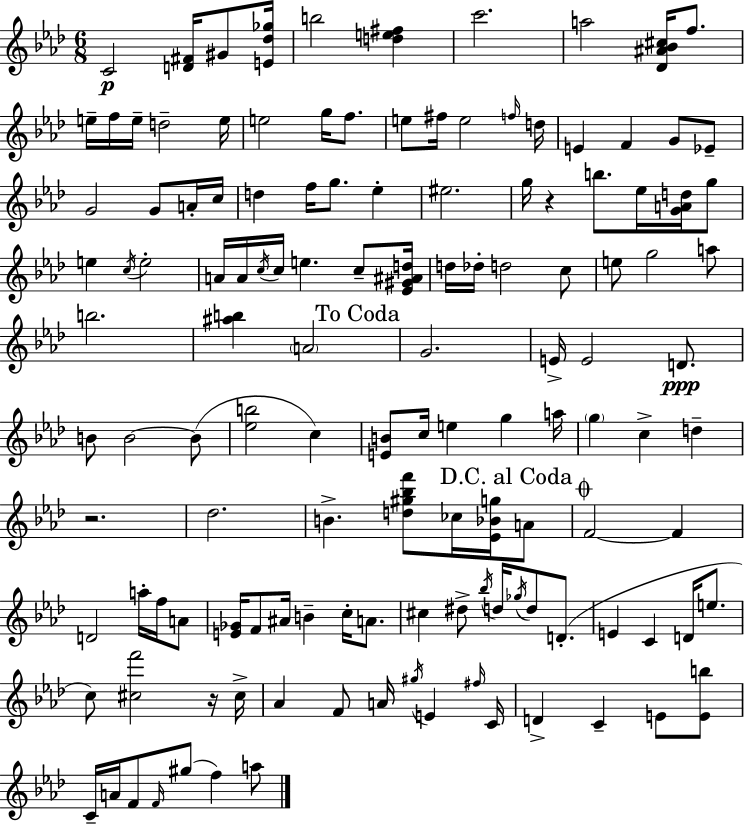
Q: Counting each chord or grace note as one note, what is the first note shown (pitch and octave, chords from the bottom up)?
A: C4